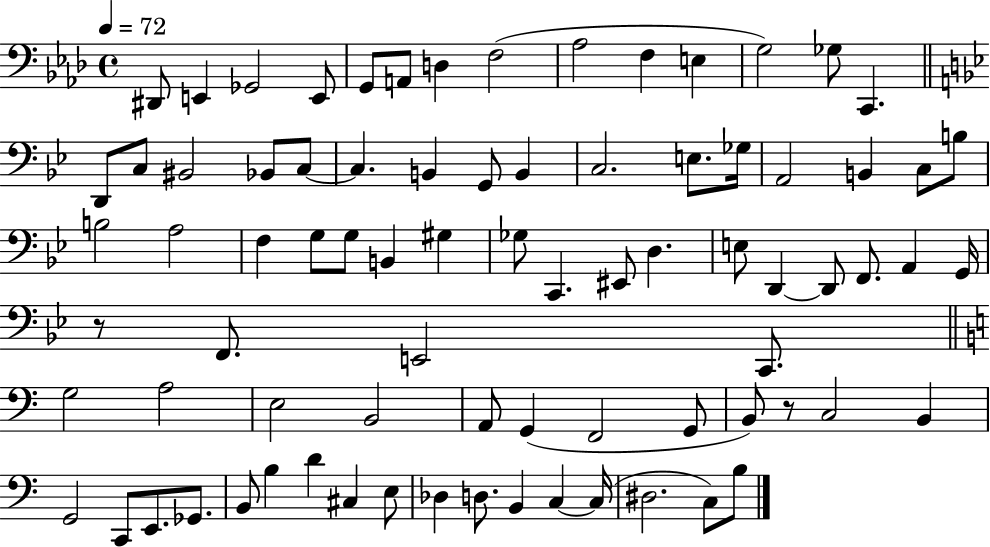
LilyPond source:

{
  \clef bass
  \time 4/4
  \defaultTimeSignature
  \key aes \major
  \tempo 4 = 72
  dis,8 e,4 ges,2 e,8 | g,8 a,8 d4 f2( | aes2 f4 e4 | g2) ges8 c,4. | \break \bar "||" \break \key g \minor d,8 c8 bis,2 bes,8 c8~ | c4. b,4 g,8 b,4 | c2. e8. ges16 | a,2 b,4 c8 b8 | \break b2 a2 | f4 g8 g8 b,4 gis4 | ges8 c,4. eis,8 d4. | e8 d,4~ d,8 f,8. a,4 g,16 | \break r8 f,8. e,2 c,8. | \bar "||" \break \key c \major g2 a2 | e2 b,2 | a,8 g,4( f,2 g,8 | b,8) r8 c2 b,4 | \break g,2 c,8 e,8. ges,8. | b,8 b4 d'4 cis4 e8 | des4 d8. b,4 c4~ c16( | dis2. c8) b8 | \break \bar "|."
}